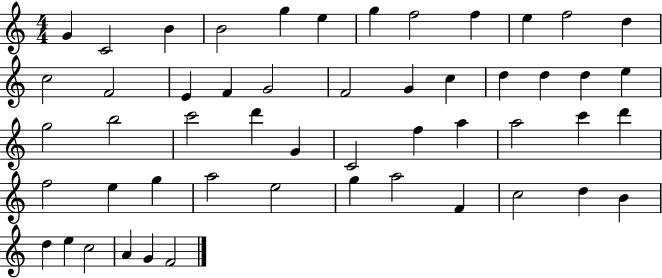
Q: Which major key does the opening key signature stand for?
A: C major